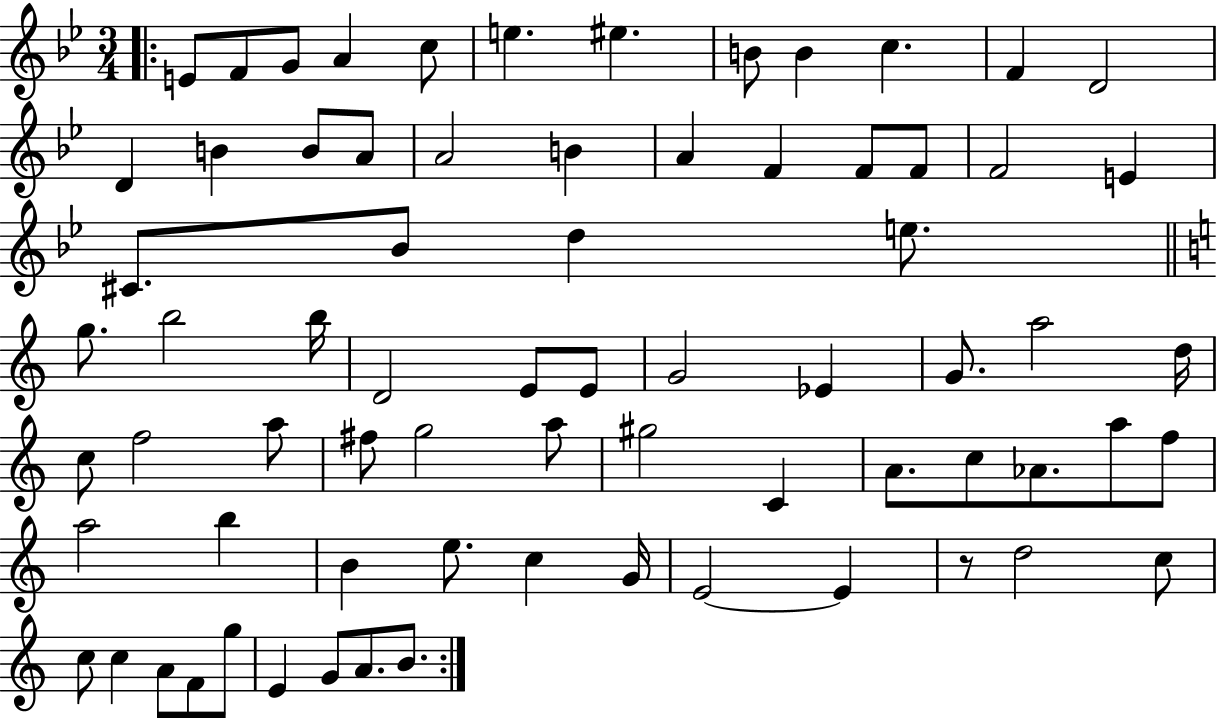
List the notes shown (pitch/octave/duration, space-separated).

E4/e F4/e G4/e A4/q C5/e E5/q. E#5/q. B4/e B4/q C5/q. F4/q D4/h D4/q B4/q B4/e A4/e A4/h B4/q A4/q F4/q F4/e F4/e F4/h E4/q C#4/e. Bb4/e D5/q E5/e. G5/e. B5/h B5/s D4/h E4/e E4/e G4/h Eb4/q G4/e. A5/h D5/s C5/e F5/h A5/e F#5/e G5/h A5/e G#5/h C4/q A4/e. C5/e Ab4/e. A5/e F5/e A5/h B5/q B4/q E5/e. C5/q G4/s E4/h E4/q R/e D5/h C5/e C5/e C5/q A4/e F4/e G5/e E4/q G4/e A4/e. B4/e.